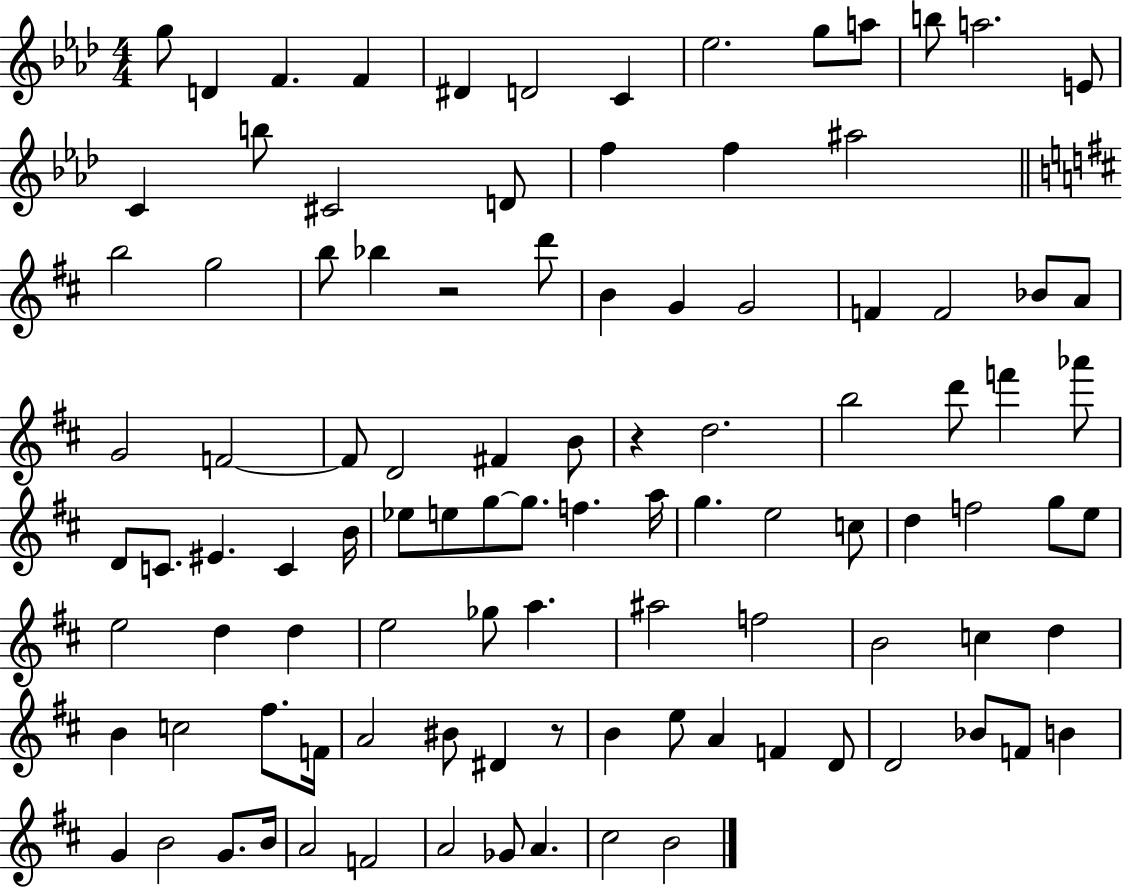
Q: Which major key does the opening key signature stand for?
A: Ab major